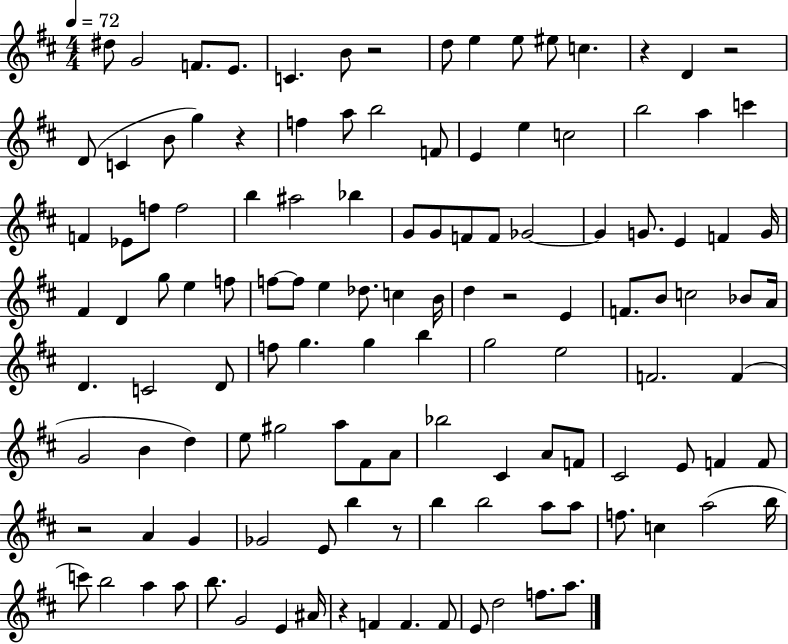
{
  \clef treble
  \numericTimeSignature
  \time 4/4
  \key d \major
  \tempo 4 = 72
  dis''8 g'2 f'8. e'8. | c'4. b'8 r2 | d''8 e''4 e''8 eis''8 c''4. | r4 d'4 r2 | \break d'8( c'4 b'8 g''4) r4 | f''4 a''8 b''2 f'8 | e'4 e''4 c''2 | b''2 a''4 c'''4 | \break f'4 ees'8 f''8 f''2 | b''4 ais''2 bes''4 | g'8 g'8 f'8 f'8 ges'2~ | ges'4 g'8. e'4 f'4 g'16 | \break fis'4 d'4 g''8 e''4 f''8 | f''8~ f''8 e''4 des''8. c''4 b'16 | d''4 r2 e'4 | f'8. b'8 c''2 bes'8 a'16 | \break d'4. c'2 d'8 | f''8 g''4. g''4 b''4 | g''2 e''2 | f'2. f'4( | \break g'2 b'4 d''4) | e''8 gis''2 a''8 fis'8 a'8 | bes''2 cis'4 a'8 f'8 | cis'2 e'8 f'4 f'8 | \break r2 a'4 g'4 | ges'2 e'8 b''4 r8 | b''4 b''2 a''8 a''8 | f''8. c''4 a''2( b''16 | \break c'''8) b''2 a''4 a''8 | b''8. g'2 e'4 ais'16 | r4 f'4 f'4. f'8 | e'8 d''2 f''8. a''8. | \break \bar "|."
}